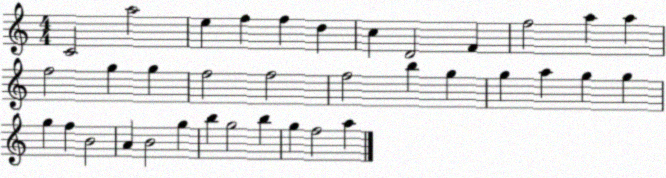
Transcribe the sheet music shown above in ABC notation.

X:1
T:
M:4/4
L:1/8
K:C
C4 a4 | e2 f2 f2 d2 | c2 D4 F2 | f4 a2 a2 |
f4 g2 g2 | f4 f4 | f4 b2 g2 | g2 a2 g2 g2 |
g2 f2 B4 | A2 B4 g2 | b2 g4 b2 | g2 f4 a2 |]